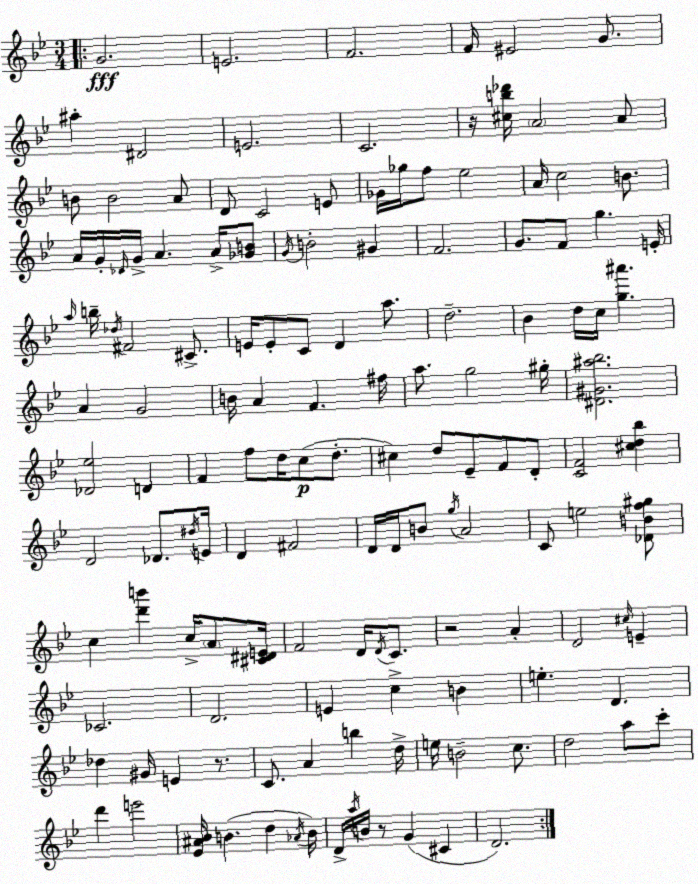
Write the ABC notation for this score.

X:1
T:
M:3/4
L:1/8
K:Bb
|: !fff!G6 | =E6 | F6 | F/2 ^E4 G3/2 |
.^a2 ^D4 | =E6 | C6 | z/2 [^c=b_d']/2 A4 A |
=B =B4 A | D C4 =E | _G/2 _g/2 f e4 | A/2 c4 =B3/2 |
A/2 .G/2 {_D/2} !accent!G/2 A3 !accent!A/2 [_G=B] | {/G/2} .=B4 ^G2 | F6 | G3/2 F g3 .=E/2 |
{a/2} !tenuto!=b/2 {/_d/2} ^F4 !accent!^C3/2 | =E/2 .=E C D2 a3/2 | !tenuto!d6 | B2 d/2 c/2 [g^a']3 |
A2 G4 | =B/2 A2 F3 ^f/2 | a3/2 g4 .^g/2 | [^D^G^ab]6 |
[_De]4 =D2 | F2 f d/2 (!p!c .d3/2 | ^c2) d !tenuto!E F .D | [CF]4 [^cdb]2 |
D4 _D3/2 {/^d/2} =E/2 | D2 ^F4 | D/2 D/2 =B {/g/2} A4 | C =e4 [_D=Bf^g] |
c2 [d'=b']2 !accent!c/2 A [^C^D=E]/2 | F4 D/2 {/D/2} C3/2 | z4 .A2 | D4 {^c/2} !tenuto!=E2 |
_C6 | D6 | =E2 !accent!c2 =B2 | .=e3 D3 |
_d2 ^G/2 =E2 z3/2 | C3/2 A2 =b2 !accent!d/2 | =e/2 !tenuto!=B4 c3/2 | d4 a .c' |
d'2 =e'4 | [E^AB]/2 (=B3 d2 {/_A/2} =B/2) | !accent!D/2 {/a/2} =B/2 z (G2 ^C2 | D6) :|